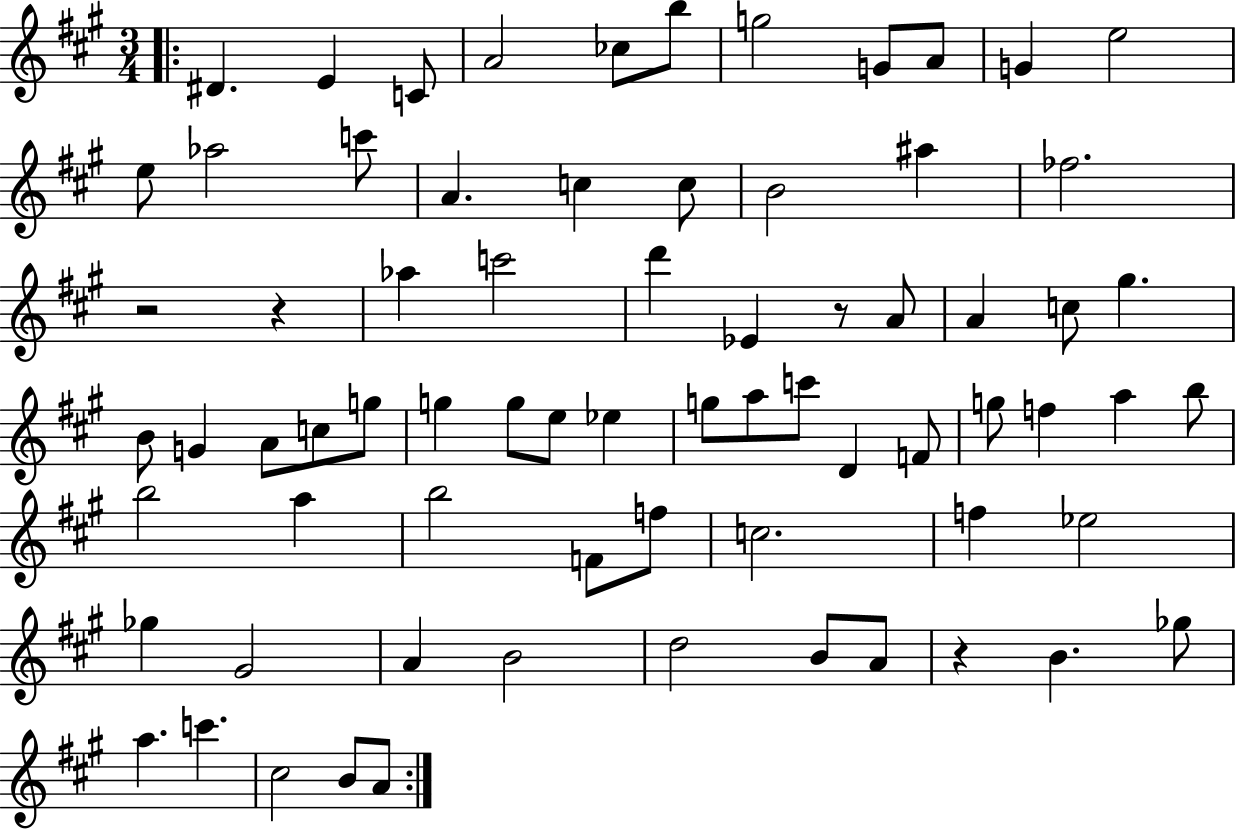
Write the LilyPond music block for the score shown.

{
  \clef treble
  \numericTimeSignature
  \time 3/4
  \key a \major
  \repeat volta 2 { \bar ".|:" dis'4. e'4 c'8 | a'2 ces''8 b''8 | g''2 g'8 a'8 | g'4 e''2 | \break e''8 aes''2 c'''8 | a'4. c''4 c''8 | b'2 ais''4 | fes''2. | \break r2 r4 | aes''4 c'''2 | d'''4 ees'4 r8 a'8 | a'4 c''8 gis''4. | \break b'8 g'4 a'8 c''8 g''8 | g''4 g''8 e''8 ees''4 | g''8 a''8 c'''8 d'4 f'8 | g''8 f''4 a''4 b''8 | \break b''2 a''4 | b''2 f'8 f''8 | c''2. | f''4 ees''2 | \break ges''4 gis'2 | a'4 b'2 | d''2 b'8 a'8 | r4 b'4. ges''8 | \break a''4. c'''4. | cis''2 b'8 a'8 | }
}